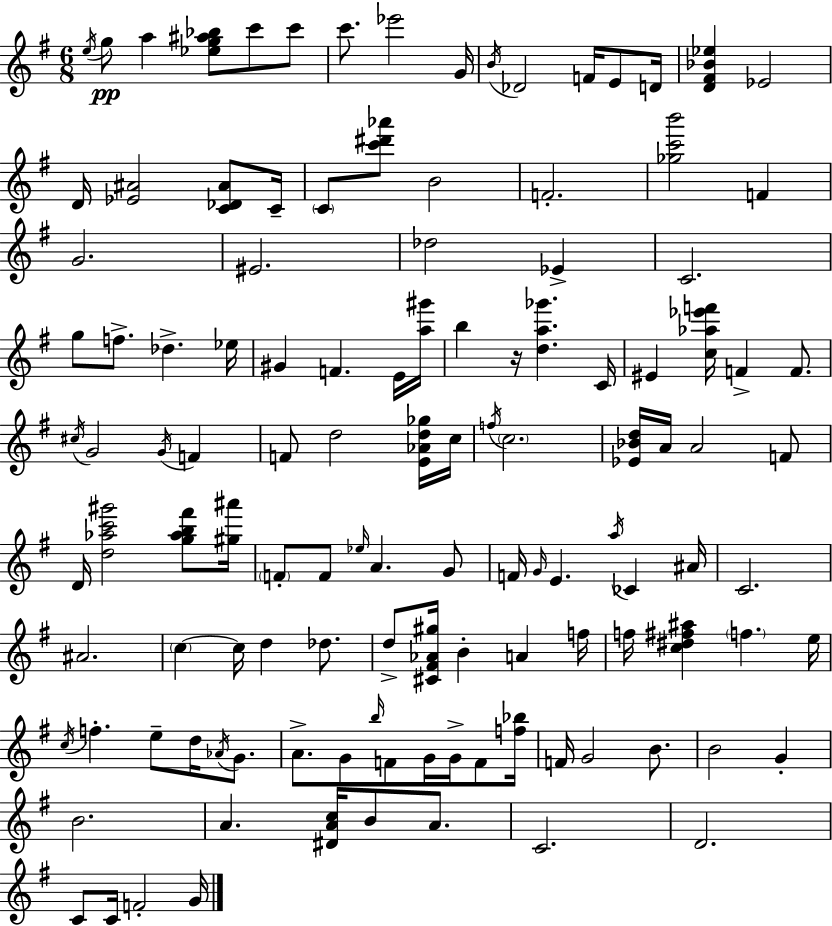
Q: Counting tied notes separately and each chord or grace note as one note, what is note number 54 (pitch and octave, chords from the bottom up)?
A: C5